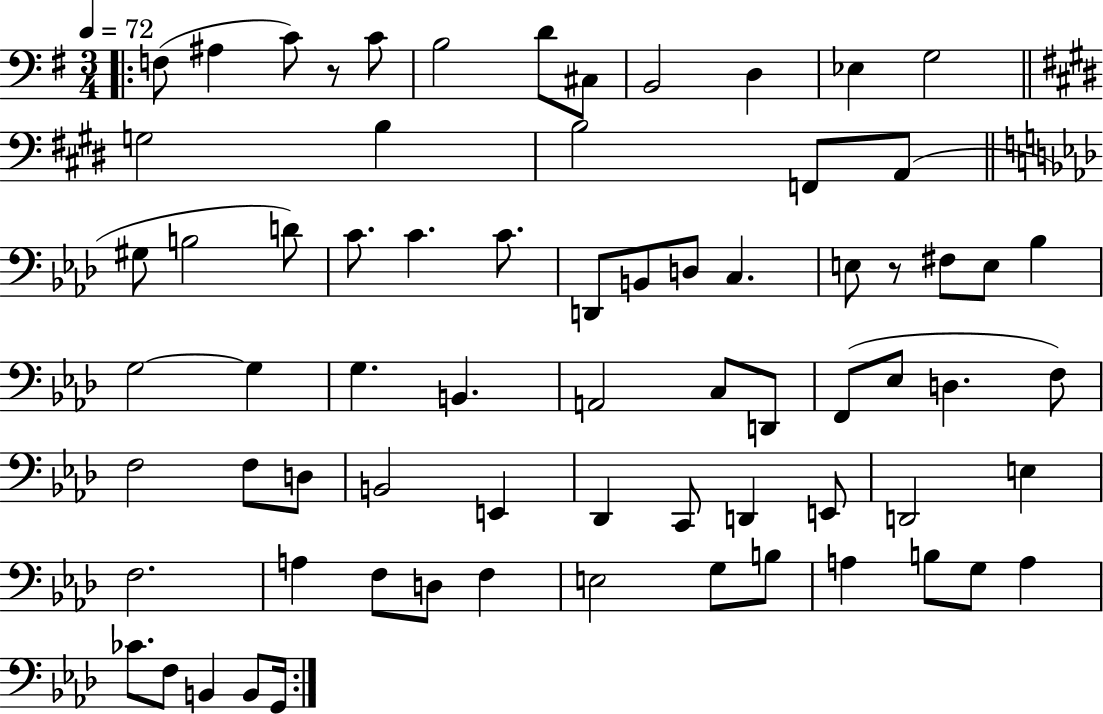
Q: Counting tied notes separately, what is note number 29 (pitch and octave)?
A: E3